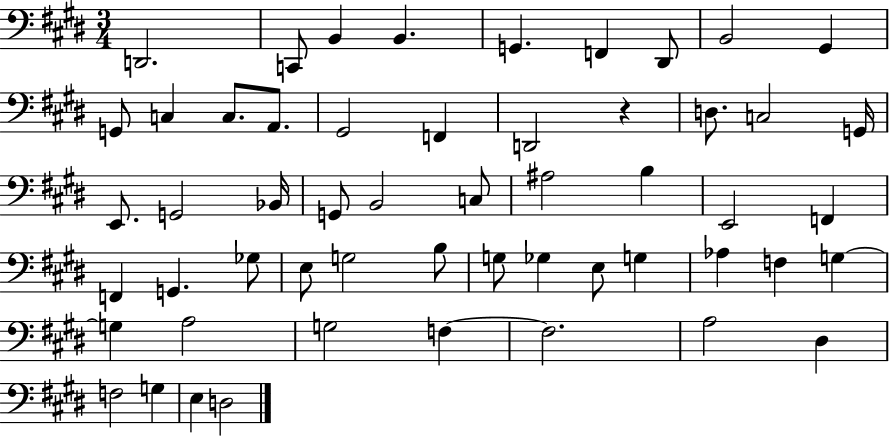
D2/h. C2/e B2/q B2/q. G2/q. F2/q D#2/e B2/h G#2/q G2/e C3/q C3/e. A2/e. G#2/h F2/q D2/h R/q D3/e. C3/h G2/s E2/e. G2/h Bb2/s G2/e B2/h C3/e A#3/h B3/q E2/h F2/q F2/q G2/q. Gb3/e E3/e G3/h B3/e G3/e Gb3/q E3/e G3/q Ab3/q F3/q G3/q G3/q A3/h G3/h F3/q F3/h. A3/h D#3/q F3/h G3/q E3/q D3/h